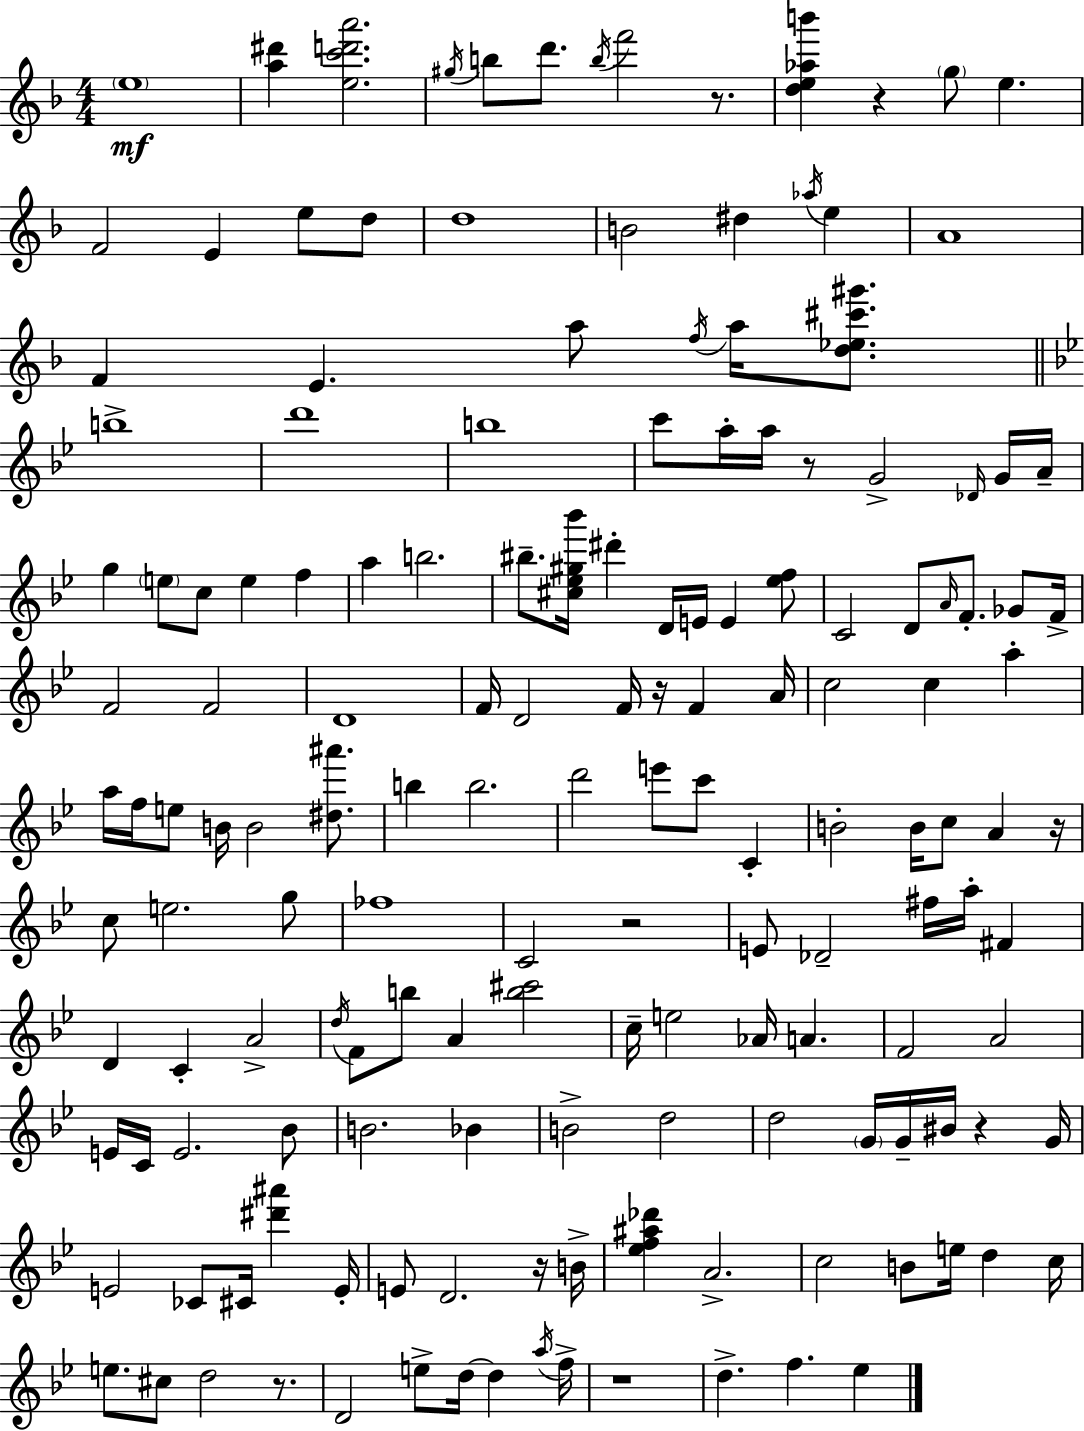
E5/w [A5,D#6]/q [E5,C6,D6,A6]/h. {G#5/s} B5/e D6/e. {B5/s} F6/h R/e. [D5,E5,Ab5,B6]/q R/q G5/e E5/q. F4/h E4/q E5/e D5/e D5/w B4/h D#5/q {Ab5/s} E5/q A4/w F4/q E4/q. A5/e {F5/s} A5/s [D5,Eb5,C#6,G#6]/e. B5/w D6/w B5/w C6/e A5/s A5/s R/e G4/h {Db4/s} G4/s A4/s G5/q E5/e C5/e E5/q F5/q A5/q B5/h. B#5/e. [C#5,Eb5,G#5,Bb6]/s D#6/q D4/s E4/s E4/q [Eb5,F5]/e C4/h D4/e {A4/s} F4/e. Gb4/e F4/s F4/h F4/h D4/w F4/s D4/h F4/s R/s F4/q A4/s C5/h C5/q A5/q A5/s F5/s E5/e B4/s B4/h [D#5,A#6]/e. B5/q B5/h. D6/h E6/e C6/e C4/q B4/h B4/s C5/e A4/q R/s C5/e E5/h. G5/e Fb5/w C4/h R/h E4/e Db4/h F#5/s A5/s F#4/q D4/q C4/q A4/h {D5/s} F4/e B5/e A4/q [B5,C#6]/h C5/s E5/h Ab4/s A4/q. F4/h A4/h E4/s C4/s E4/h. Bb4/e B4/h. Bb4/q B4/h D5/h D5/h G4/s G4/s B#4/s R/q G4/s E4/h Cb4/e C#4/s [D#6,A#6]/q E4/s E4/e D4/h. R/s B4/s [Eb5,F5,A#5,Db6]/q A4/h. C5/h B4/e E5/s D5/q C5/s E5/e. C#5/e D5/h R/e. D4/h E5/e D5/s D5/q {A5/s} F5/s R/w D5/q. F5/q. Eb5/q